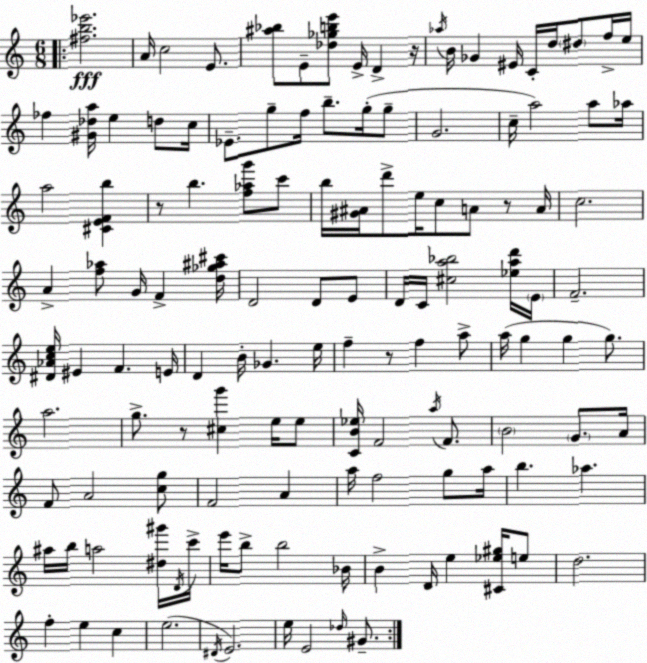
X:1
T:
M:6/8
L:1/8
K:C
|: !fff![^fb_e']6 | A/2 c4 E3/2 | [^a_b] !tenuto!E [_d_g=be'] !accent!E/2 !accent!=D2 z/2 | {/_a/2} B/2 _G2 ^E/2 .C/2 d/2 ^d !accent!f/2 =e/2 |
_f2 [^G_da]/2 e2 =d c/2 | !tenuto!_E3/2 !tenuto!g f/2 !tenuto!b3/2 (.g/2 !tenuto!g | G6 | !tenuto!c/2 a4) a _a/2 |
a4 [^CEFb]2 | z b3 [f_ag'] c' | b/2 [^G^A]/2 !accent!d' e/2 c =A z =A/2 | c6 |
!accent!A2 [f_a] G/2 !accent!F2 [d_g^a^c']/2 | D4 D E | D/2 C/2 [^ca_b]4 [_ead']/2 =E/2 | !tenuto!F6 |
[^D_Ace]/2 ^E2 F3 =E/2 | D2 .B/2 _G3 e/2 | !tenuto!f2 z f2 !accent!a | (a/2 g2 g2 g3/2) |
a6 | !accent!g3/2 z [^cg']2 e/2 e | [CB_e]/2 F4 {/a/2} F3/2 | B4 G3/2 A/2 |
F A4 [cg] | F4 A2 | a/2 f4 g a/2 | b3 _a3 |
^a/2 b/2 =a4 [^d^g']/2 {/=D/2} !accent!c'/2 | e'/2 !accent!b b4 _B/2 | !accent!B2 D/2 e2 [^C_e^g]/2 =e | d6 |
.f2 e2 c2 | (e6 | {/^D/2} E6) | e/2 E4 {_d/2} !tenuto!^G3/2 :|